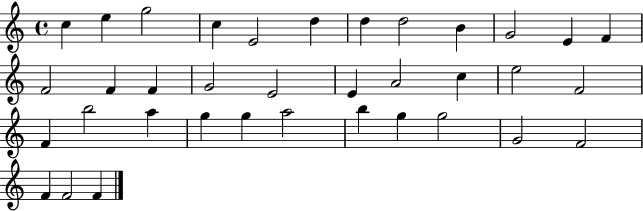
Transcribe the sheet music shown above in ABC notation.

X:1
T:
M:C
L:1/8
K:C
c2 e2 g4 | c2 E4 d2 | d2 d4 B2 | G4 E2 F2 |
F4 F2 F2 | G4 E4 | E2 A4 c2 | e4 F4 |
F2 b4 a2 | g2 g2 a4 | b2 g2 g4 | G4 F4 |
F2 F4 F2 |]